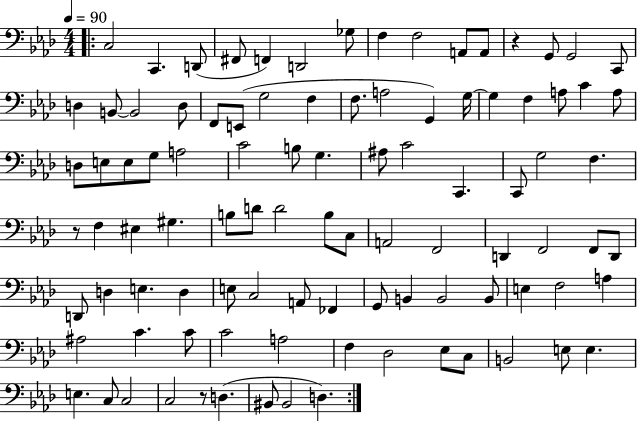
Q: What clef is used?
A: bass